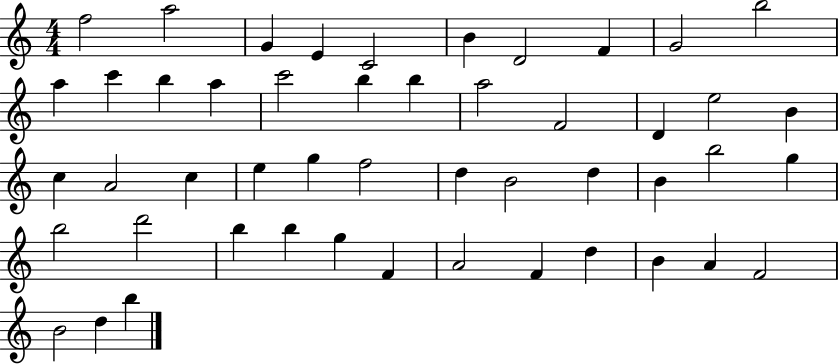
F5/h A5/h G4/q E4/q C4/h B4/q D4/h F4/q G4/h B5/h A5/q C6/q B5/q A5/q C6/h B5/q B5/q A5/h F4/h D4/q E5/h B4/q C5/q A4/h C5/q E5/q G5/q F5/h D5/q B4/h D5/q B4/q B5/h G5/q B5/h D6/h B5/q B5/q G5/q F4/q A4/h F4/q D5/q B4/q A4/q F4/h B4/h D5/q B5/q